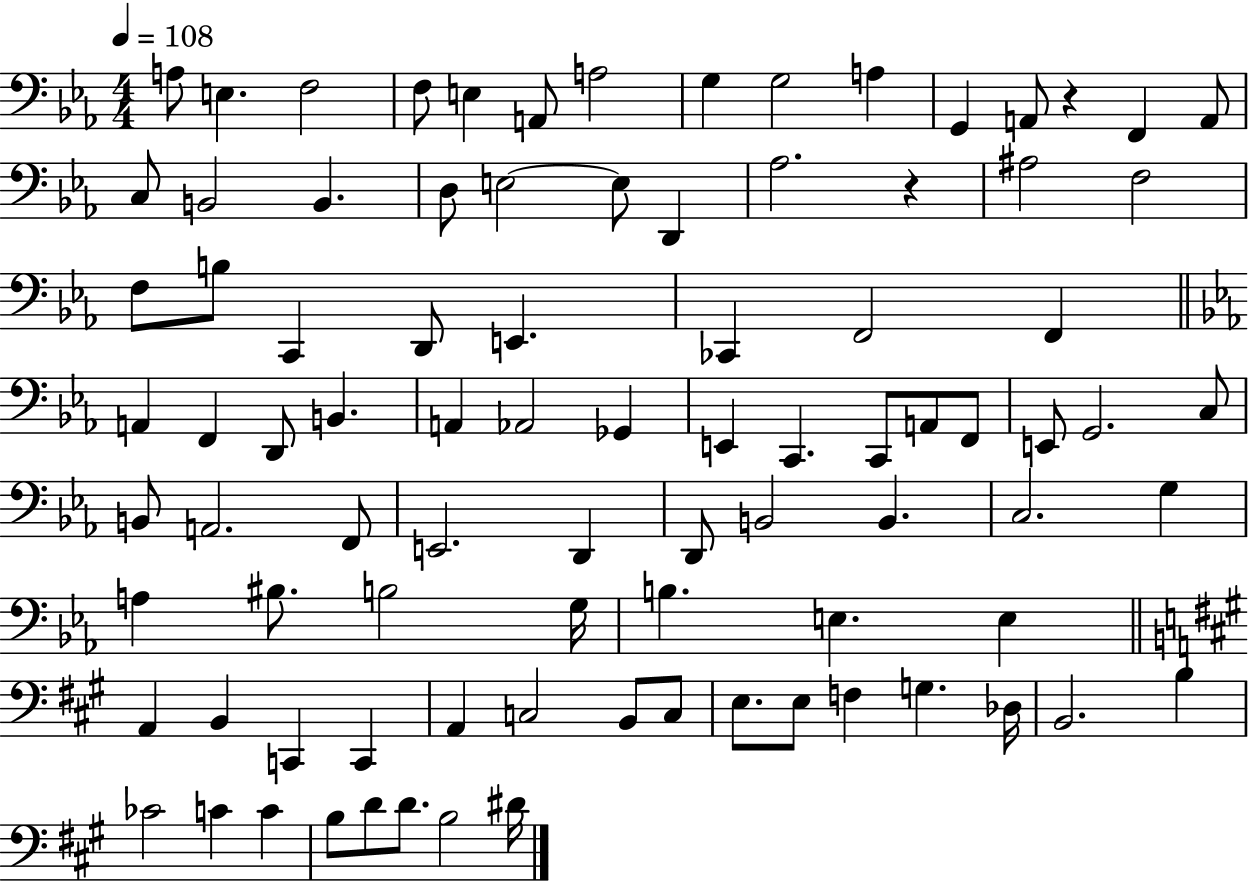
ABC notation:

X:1
T:
M:4/4
L:1/8
Q:1/4=108
K:Eb clef=bass
=A, =E,3 F,4 | F, =E,2 =A,, =A,4 | G,2 G,4 =A,2 | G,,2 =A,, z2 F,,2 =A,, |
C, =B,,4 =B,,3 | D, =E,4- =E, D,,2 | A,6 z2 | ^A,4 F,4 |
F, =B, C,,2 D,, =E,,3 | _C,,2 F,,4 F,,2 ||
K:Eb clef=bass
=A,,2 F,,2 D,, =B,,3 | =A,,2 _A,,4 _G,,2 | =E,,2 C,,3 C,, =A,, F,, | =E,, G,,6 C, |
=B,, =A,,6 F,, | =E,,6 D,,2 | D,, =B,,4 =B,,3 | C,6 G,2 |
=A,2 ^B,3/2 =B,4 G,/2 | =B,3 =E,3 =E,2 ||
K:A clef=bass
A,,2 B,,2 =C,,2 =C,,2 | A,,2 =C,4 B,, =C, | E,3/2 E, =F,2 =G,3 _D,/2 | B,,6 B,2 |
_C4 =C2 =C2 | B, D D3/2 B,4 ^D/2 |]